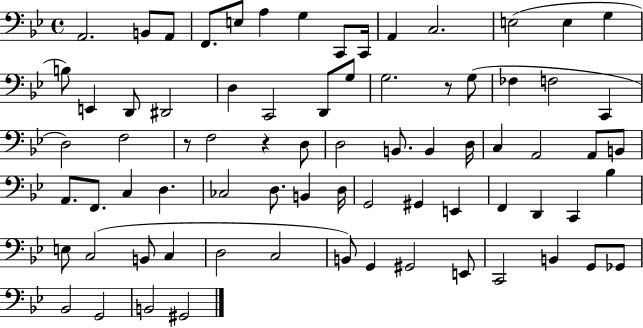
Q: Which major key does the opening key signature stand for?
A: Bb major